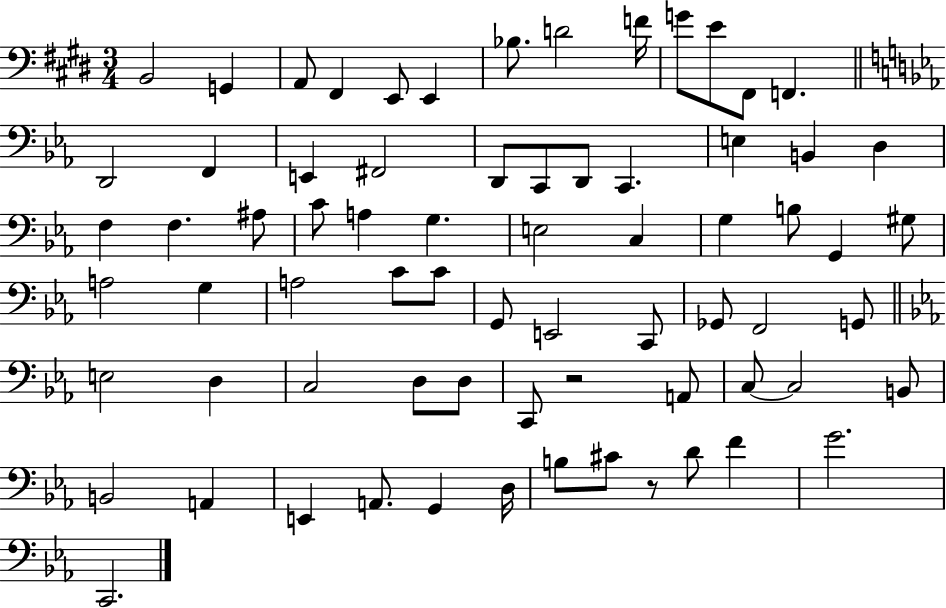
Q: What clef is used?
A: bass